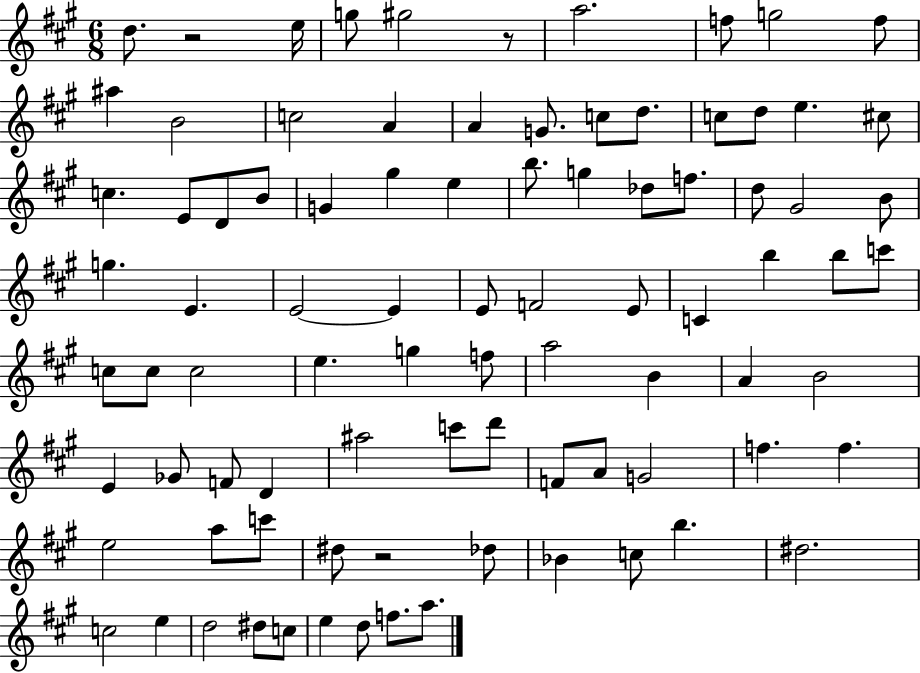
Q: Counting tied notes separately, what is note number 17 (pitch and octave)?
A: C5